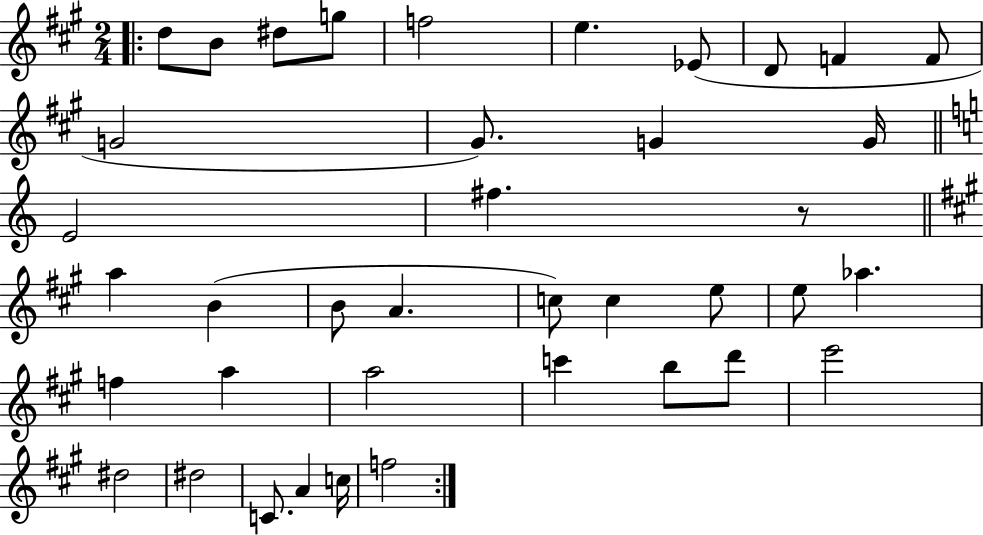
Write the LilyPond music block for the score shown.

{
  \clef treble
  \numericTimeSignature
  \time 2/4
  \key a \major
  \repeat volta 2 { \bar ".|:" d''8 b'8 dis''8 g''8 | f''2 | e''4. ees'8( | d'8 f'4 f'8 | \break g'2 | gis'8.) g'4 g'16 | \bar "||" \break \key c \major e'2 | fis''4. r8 | \bar "||" \break \key a \major a''4 b'4( | b'8 a'4. | c''8) c''4 e''8 | e''8 aes''4. | \break f''4 a''4 | a''2 | c'''4 b''8 d'''8 | e'''2 | \break dis''2 | dis''2 | c'8. a'4 c''16 | f''2 | \break }
}